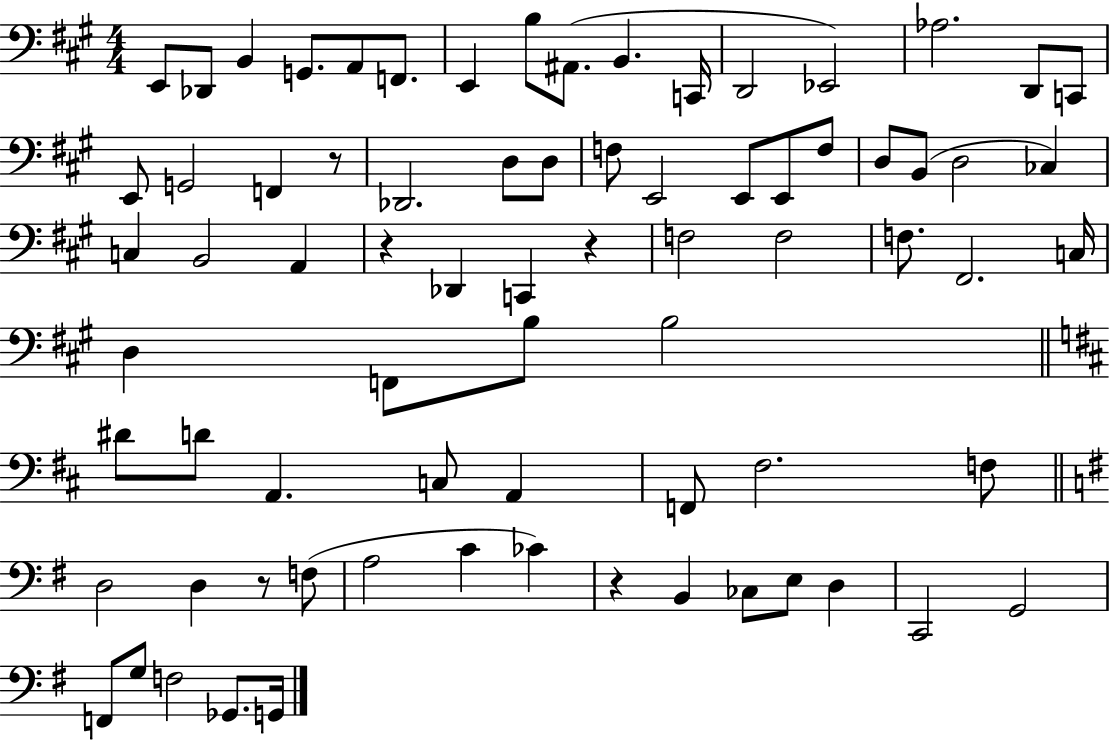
X:1
T:
M:4/4
L:1/8
K:A clef=bass
E,, _D,, B,,2 =G,,3/2 A,, =F,,3/2 | E,,2 B, (^A,,3/2 B,,3 =C,,/2 | D,,4 _E,,4) | _A,6 D,, =C,, |
E,, =G,,4 =F,,2 z | _D,,6 =D, =D, | =F, E,,4 E,, E,, =F, | D, (B,, D,4 _C,2) |
=C,2 B,,4 A,,2 | z2 _D,,2 =C,,2 z2 | =F,4 =F,4 | =F,3/2 ^F,,6 =C,/2 |
D,2 =F,, B, B,4 ||
K:D clef=bass
^D =D A,,3 =C, A,,2 | =F,, ^F,6 =F, ||
K:Em clef=bass
D,4 D,2 z (=F, | A,4 C2 _C2) | z2 B,,2 _C, E, D,2 | C,,4 G,,4 |
=F,, G, =F,4 _G,,3/2 =G,,/2 |]